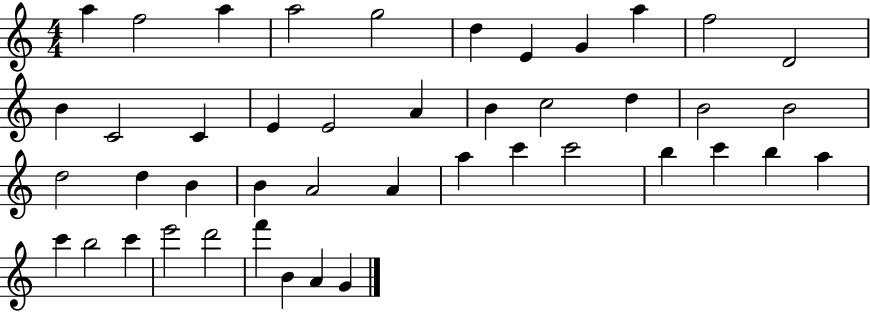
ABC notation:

X:1
T:
M:4/4
L:1/8
K:C
a2 f4 a2 | a4 g4 | d2 E2 G2 a2 | f4 D4 |
B2 C4 C2 | E2 E4 A2 | B2 c4 d2 | B4 B4 |
d4 d2 B2 | B2 A4 A2 | a2 c'2 c'4 | b2 c'2 b2 a2 |
c'2 b4 c'2 | e'4 d'4 | f'2 B2 A2 G2 |]